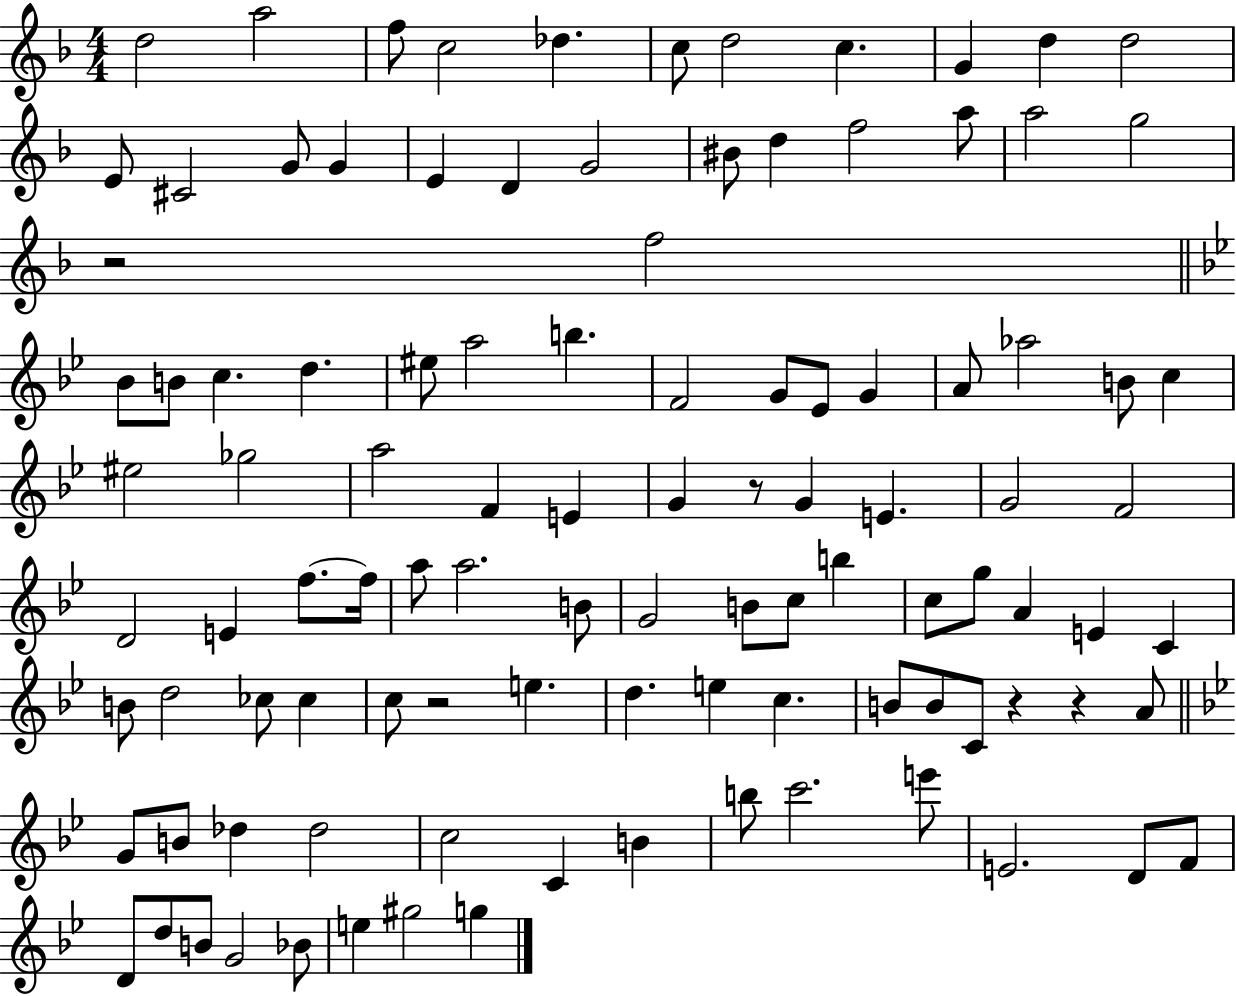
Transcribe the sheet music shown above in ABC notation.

X:1
T:
M:4/4
L:1/8
K:F
d4 a4 | f c4 _d3 | c d4 c3 | G2 d2 d4 |
E ^C4 G G2 | E2 D2 G4 | ^B d2 f4 a | a4 g4 |
z4 f4 ||
K:Bb
B =B c3 d3 | ^e a4 =b3 | F4 G E G2 | A _a4 =B c2 |
^e4 _g4 | a4 F2 =E2 | G2 z G2 =E3 | G4 F4 |
D4 =E2 f3/2- f/2 | a a6 =B | G4 =B c =b2 | c g A2 =E2 C2 |
=B d4 _c _c2 | c z4 =e3 | d3 =e2 c3 | =B =B C z2 z2 A ||
K:Gm
G =B _d2 _d4 | c4 C2 =B2 | =b c'6 =e' | =E6 D F |
D d =B G4 _B | =e2 ^g4 =g2 |]